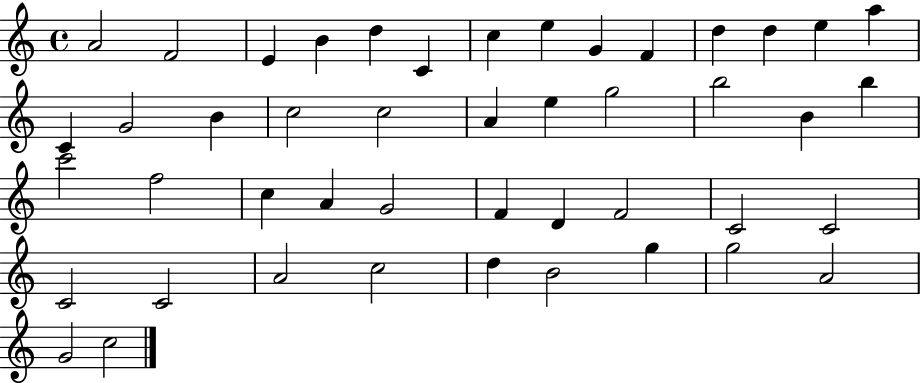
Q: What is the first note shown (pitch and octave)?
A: A4